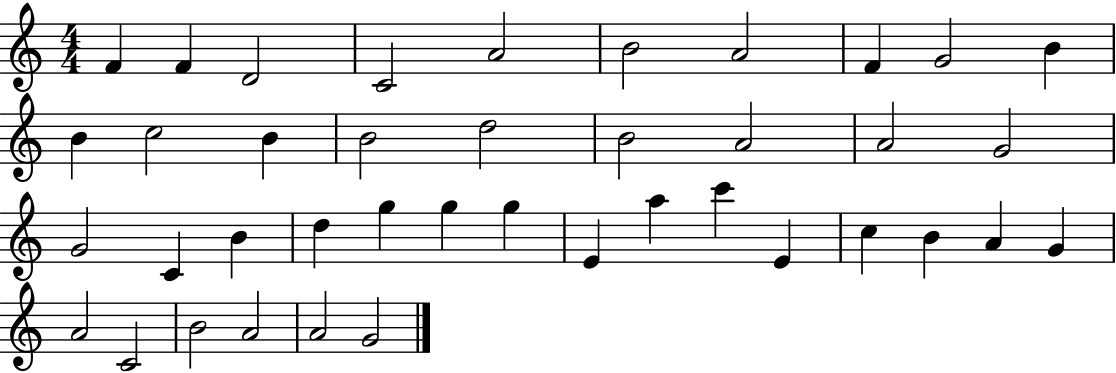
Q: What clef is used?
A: treble